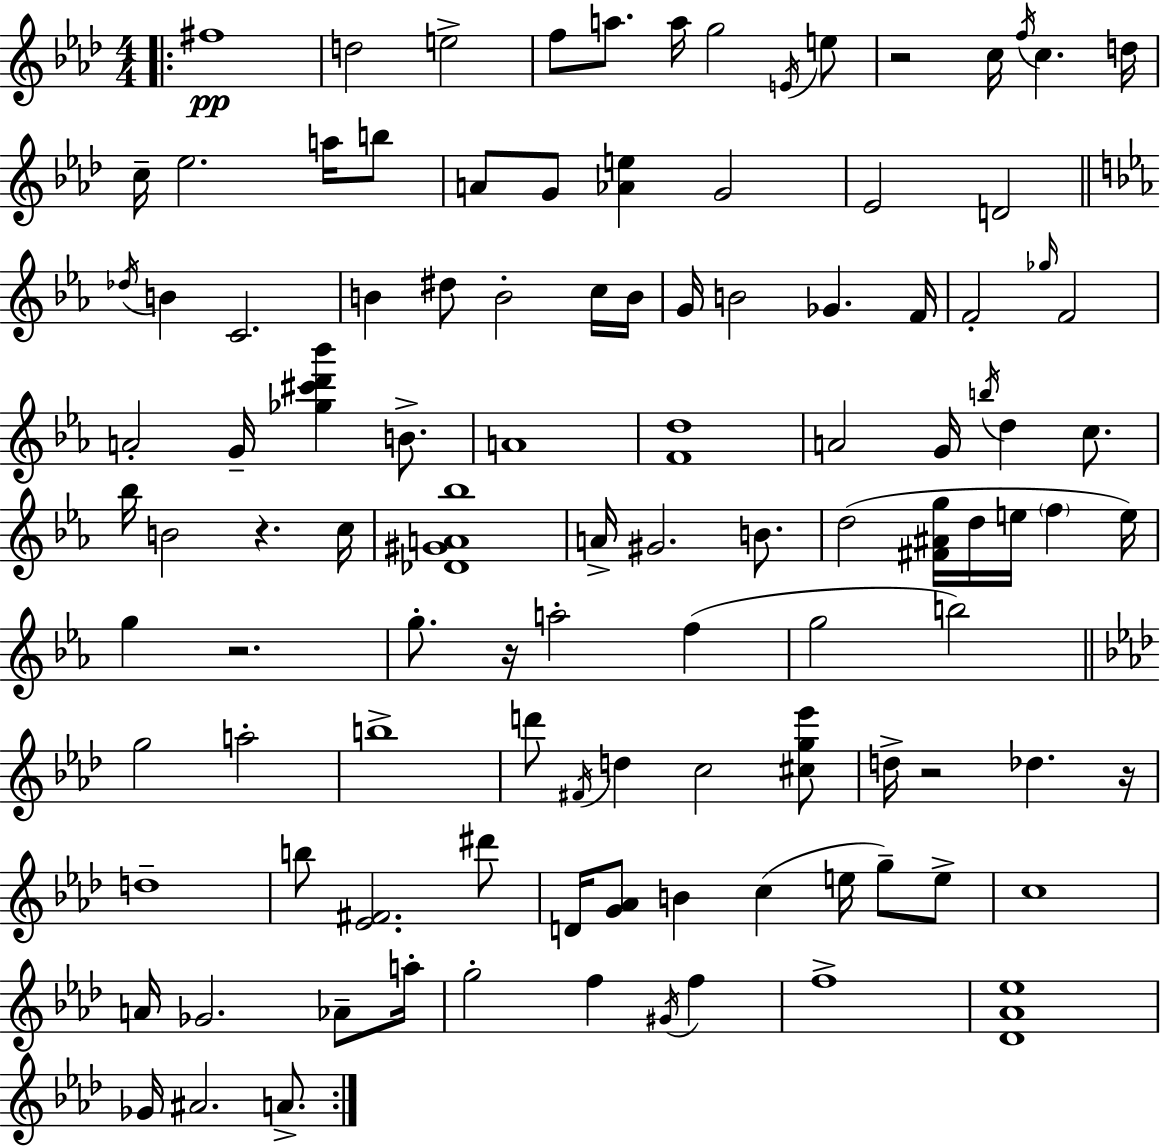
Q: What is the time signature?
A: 4/4